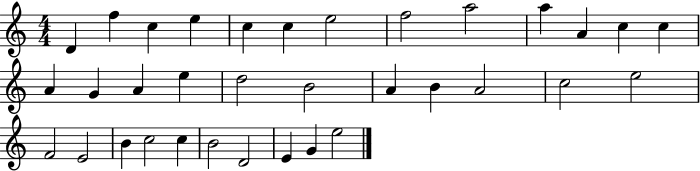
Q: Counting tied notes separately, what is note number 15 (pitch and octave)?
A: G4